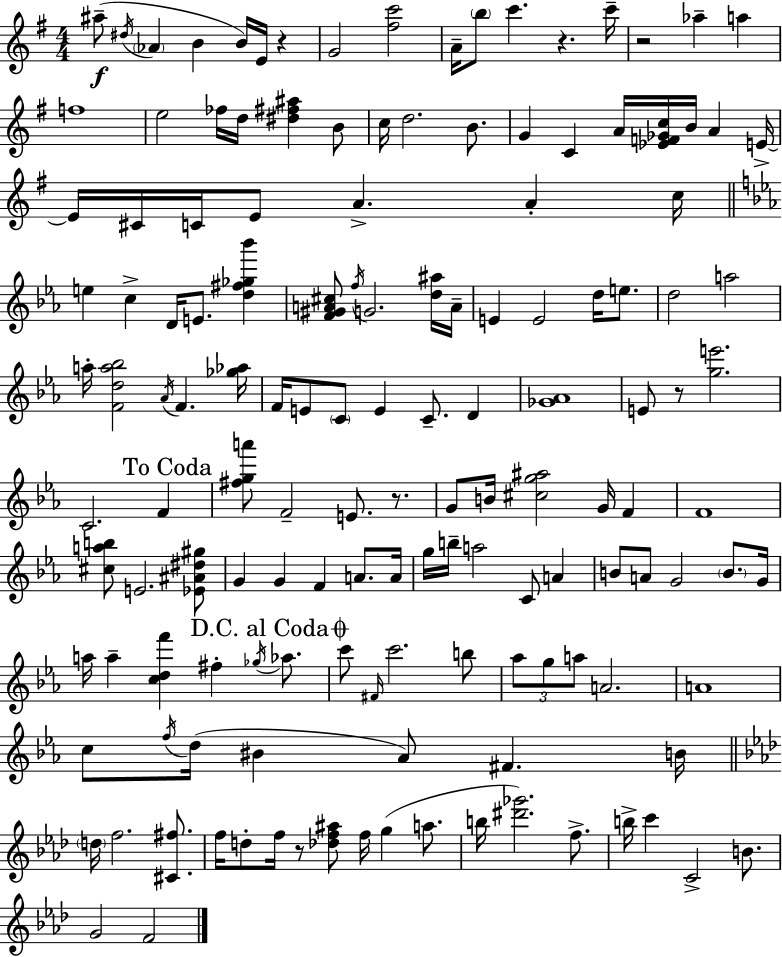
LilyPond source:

{
  \clef treble
  \numericTimeSignature
  \time 4/4
  \key g \major
  ais''8--(\f \acciaccatura { dis''16 } \parenthesize aes'4 b'4 b'16) e'16 r4 | g'2 <fis'' c'''>2 | a'16-- \parenthesize b''8 c'''4. r4. c'''16-- | r2 aes''4-- a''4 | \break f''1 | e''2 fes''16 d''16 <dis'' fis'' ais''>4 b'8 | c''16 d''2. b'8. | g'4 c'4 a'16 <ees' f' ges' c''>16 b'16 a'4 e'16->~ | \break e'16 cis'16 c'16 e'8 a'4.-> a'4-. c''16 | \bar "||" \break \key ees \major e''4 c''4-> d'16 e'8. <d'' fis'' ges'' bes'''>4 | <f' gis' a' cis''>8 \acciaccatura { f''16 } g'2. <d'' ais''>16 a'16-- | e'4 e'2 d''16 e''8. | d''2 a''2 | \break a''16-. <f' d'' a'' bes''>2 \acciaccatura { aes'16 } f'4. <ges'' aes''>16 | f'16 e'8 \parenthesize c'8 e'4 c'8.-- d'4 | <ges' aes'>1 | e'8 r8 <g'' e'''>2. | \break c'2. f'4 | \once \override Score.RehearsalMark.break-visibility = #begin-of-line-invisible \once \override Score.RehearsalMark.self-alignment-X = #RIGHT \mark "To Coda" <fis'' g'' a'''>8 f'2-- e'8. r8. | g'8 b'16 <cis'' g'' ais''>2 g'16 f'4 | f'1 | \break <cis'' a'' b''>8 e'2. <ees' ais' dis'' gis''>8 | g'4 g'4 f'4 a'8. a'16 | g''16 b''16-- a''2 c'8 a'4 | b'8 a'8 g'2 \parenthesize b'8. g'16 | \break a''16 a''4-- <c'' d'' f'''>4 fis''4-. \acciaccatura { ges''16 } aes''8. | \once \override Score.RehearsalMark.break-visibility = #begin-of-line-invisible \once \override Score.RehearsalMark.self-alignment-X = #RIGHT \mark "D.C. al Coda" <>^\markup { \musicglyph "scripts.coda" } c'''8 \grace { fis'16 } c'''2. b''8 | \tuplet 3/2 { aes''8 g''8 a''8 } a'2. | a'1 | \break c''8 \acciaccatura { f''16 } d''16( bis'4 aes'8) fis'4. b'16 | \bar "||" \break \key aes \major \parenthesize d''16 f''2. <cis' fis''>8. | f''16 d''8-. f''16 r8 <des'' f'' ais''>8 f''16 g''4( a''8. | b''16 <dis''' ges'''>2.) f''8.-> | b''16-> c'''4 c'2-> b'8. | \break g'2 f'2 | \bar "|."
}